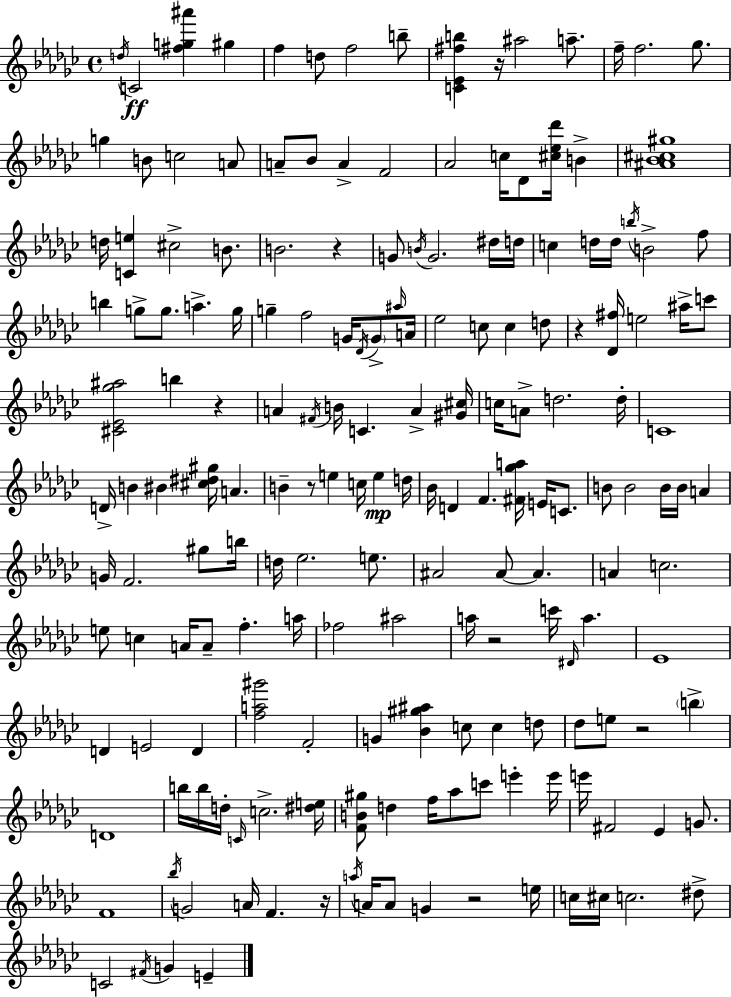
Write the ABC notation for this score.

X:1
T:
M:C
L:1/8
K:Ebm
{/=d/2} !ff!=C4 [^f=g^a']2 ^g2 | f2 =d f4 !tenuto!=b | [=CE^f=b]2 z/2 ^a4 !tenuto!=a3/2 | !tenuto!f/2 f6 g3/2 |
=g2 =B =c4 =A | !tenuto!=A B !accent!=A2 F4 | A4 =c/2 D [^ced']/2 !accent!=B2 | [^AB^c^g]8 |
=d/2 [=C=e]2 !accent!^c4 =B3/2 | =B6 z2 | =G {/=B/2} =G6 ^d/2 =d/2 | =c2 =d/2 =d/2 {/=b/2} !accent!=B4 f |
=b2 !accent!=g =g3/2 !accent!=a3 =g/2 | !tenuto!=g2 f4 =G/2 {/D/2} !accent!=G {^a/2} =A/2 | e4 =c =c2 =d | z2 [D^f]/2 =e4 !accent!^a/2 =c' |
[^CEg^a]4 =b2 z2 | =A2 {/^F/2} =B/2 =C3 !accent!=A2 [^G^c]/2 | =c/2 !accent!=A =d6 .=d/2 | =C8 |
!accent!=D/2 =B2 ^B2 [^c^d^g]/2 =A3 | !tenuto!=B2 z =e2 =c/2 !mp!=e2 =d/2 | B/2 =D2 F3 [^Fg=a]/2 =E/2 =C3/2 | =B =B4 =B/2 =B/2 =A2 |
=G/2 F6 ^g =b/2 | =d/2 e6 =e3/2 | ^A4 ^A- ^A3 | =A2 =c6 |
=e =c2 =A/2 !tenuto!=A .f3 =a/2 | _f4 ^a4 | =a/2 z4 =c'/2 {^D/2} =a3 | E8 |
=D2 =E4 =D2 | [f=a^g']4 .F4 | =G2 [B^g^a]2 =c =c2 =d | d =e z4 !accent!=b2 |
=D8 | =b/2 =b/2 .=d/2 {=C/2} !accent!=c6 [^d=e]/2 | [F=B^g] =d2 f/2 a =c' .=e'2 =e'/2 | =e'/2 ^F4 _E2 =G3/2 |
F8 | {/b/2} =G4 =A/2 F3 z/2 | {/=a/2} =A/2 =A =G2 z4 =e/2 | =c/2 ^c/2 =c6 !accent!^d |
=C4 {/^F/2} =G2 !tenuto!=E2 |]